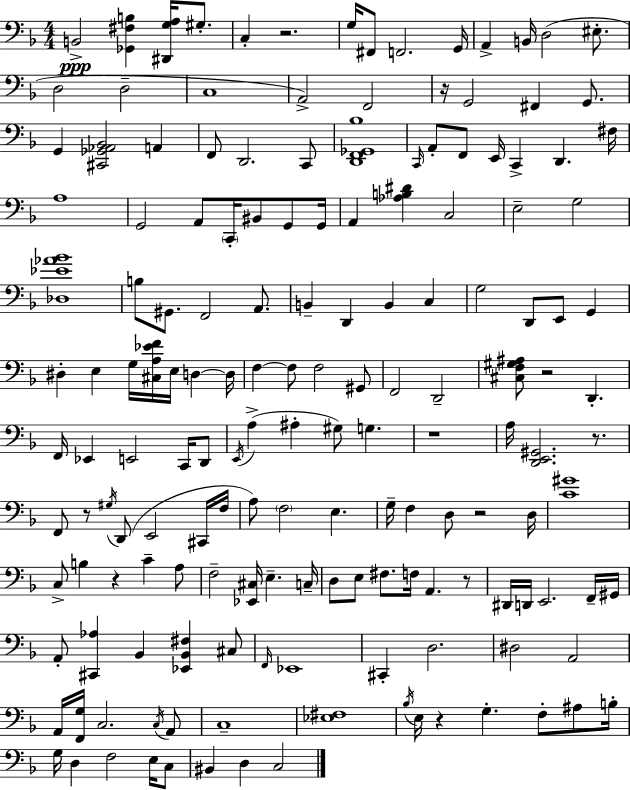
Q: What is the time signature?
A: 4/4